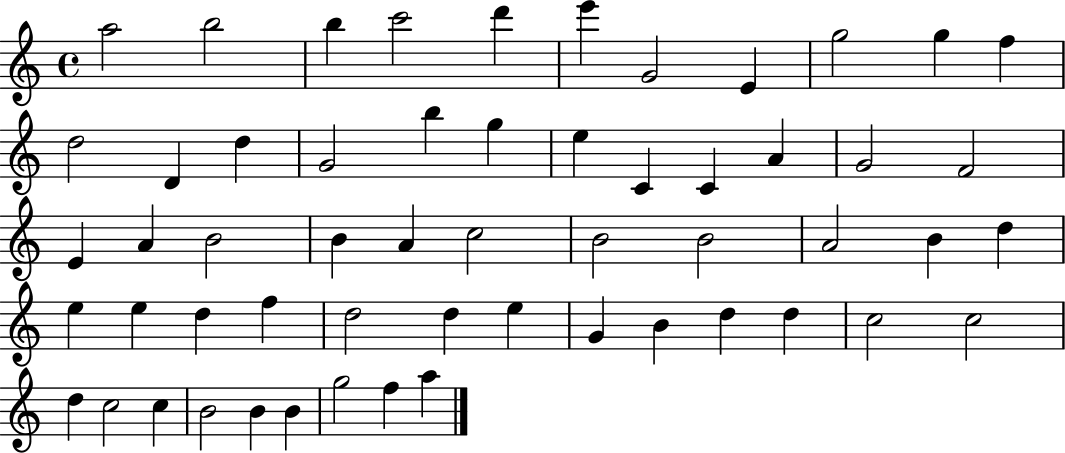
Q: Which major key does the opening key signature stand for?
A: C major